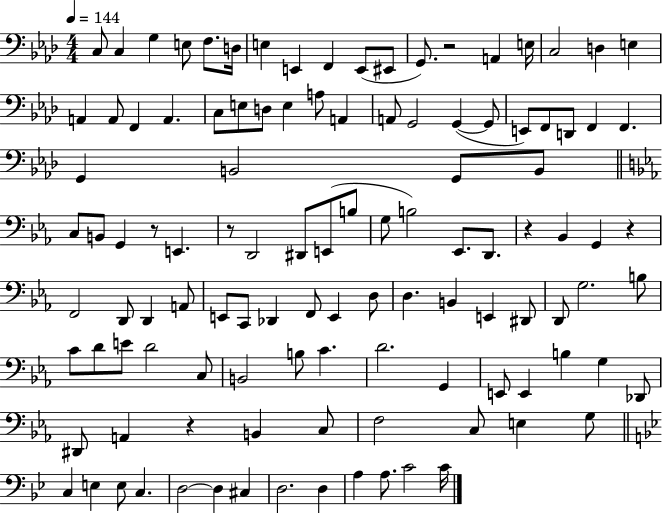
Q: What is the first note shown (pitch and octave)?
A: C3